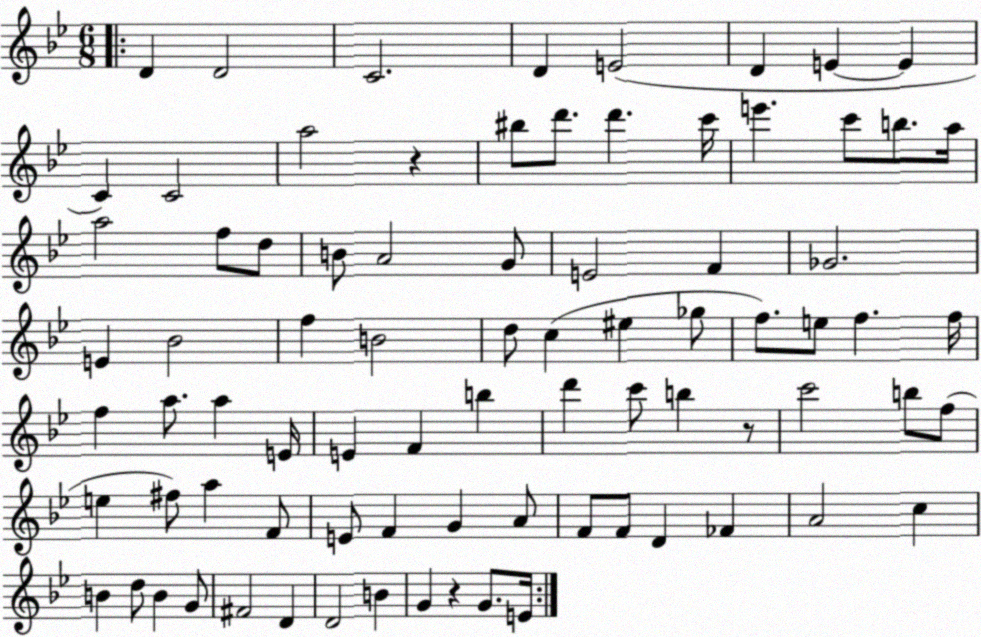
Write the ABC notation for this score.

X:1
T:
M:6/8
L:1/8
K:Bb
|: D2 D4 | C6 | D2 (=E4 | D2 =E2- =E2 |
C2) C4 | a4 z2 | ^b d'3/2 d'3 c'/2 | =e'3 c' =b3/2 a/2 |
a4 f d | =B A4 G | =E4 F2 | _G6 |
=E2 B4 | f2 =B4 | d (c2 ^e2 _g | f3/2) =e f3 f/2 |
f2 a3/2 a2 =E/2 | =E2 F2 =b2 | d'2 c' =b2 z | c'4 =b (f |
=e2 ^f) a2 =F | =E F2 G2 A | F F D2 _F2 | A4 c2 |
=B2 d =B2 G | ^F4 D2 | D4 =B2 | G2 z2 G3/2 =E/2 :|